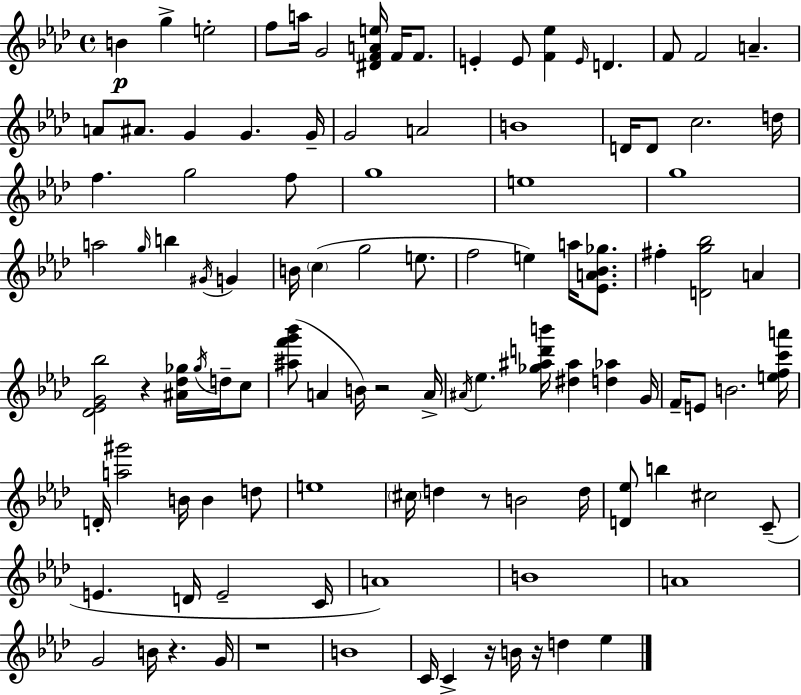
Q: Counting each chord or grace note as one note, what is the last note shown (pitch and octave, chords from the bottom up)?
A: Eb5